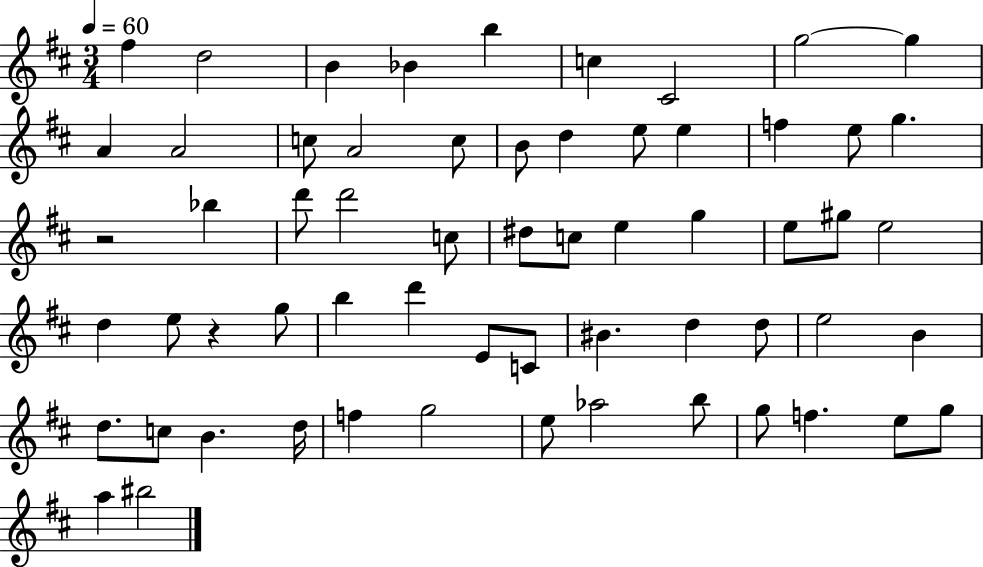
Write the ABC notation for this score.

X:1
T:
M:3/4
L:1/8
Q:1/4=60
K:D
f2 d4 | B2 _B2 =b2 | =c2 ^C4 | g4- g2 |
A2 A4 | =c A4 =c | B d2 e e2 | =f2 e g3 |
z4 _b2 | d' d'4 =c | ^d =c e2 g2 | e ^g e4 |
d2 e z2 g | b2 d'2 E =C | ^B3 d2 d | e4 B2 |
d3/2 =c B3 d/2 | =f2 g4 | e _a4 b | g =f3 e g |
a2 ^b4 |]